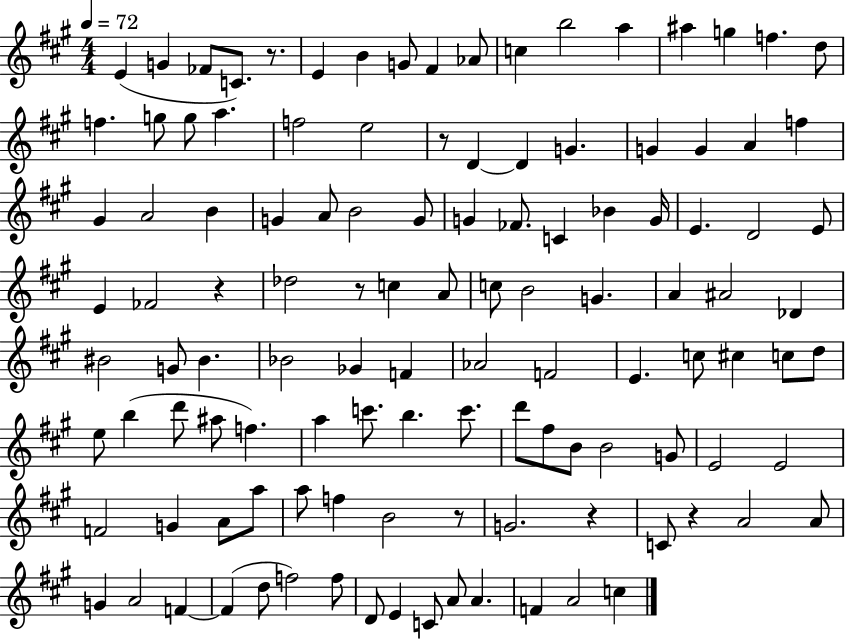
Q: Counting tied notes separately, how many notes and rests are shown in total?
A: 117